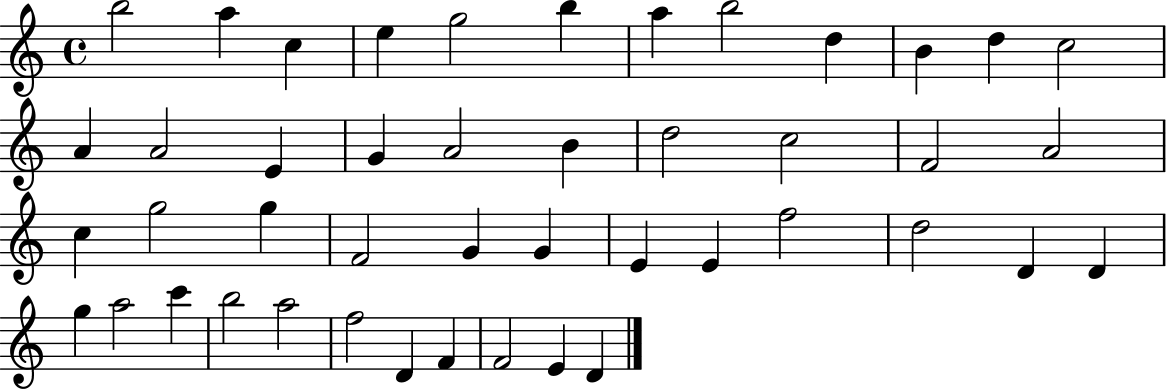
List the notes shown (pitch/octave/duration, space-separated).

B5/h A5/q C5/q E5/q G5/h B5/q A5/q B5/h D5/q B4/q D5/q C5/h A4/q A4/h E4/q G4/q A4/h B4/q D5/h C5/h F4/h A4/h C5/q G5/h G5/q F4/h G4/q G4/q E4/q E4/q F5/h D5/h D4/q D4/q G5/q A5/h C6/q B5/h A5/h F5/h D4/q F4/q F4/h E4/q D4/q